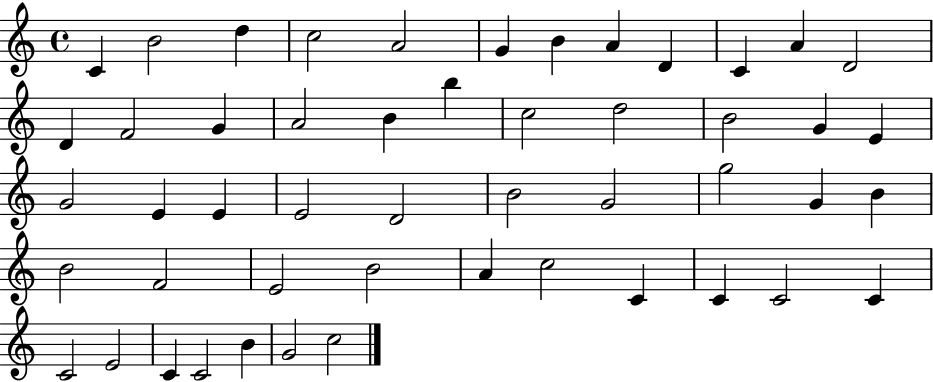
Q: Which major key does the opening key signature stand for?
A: C major